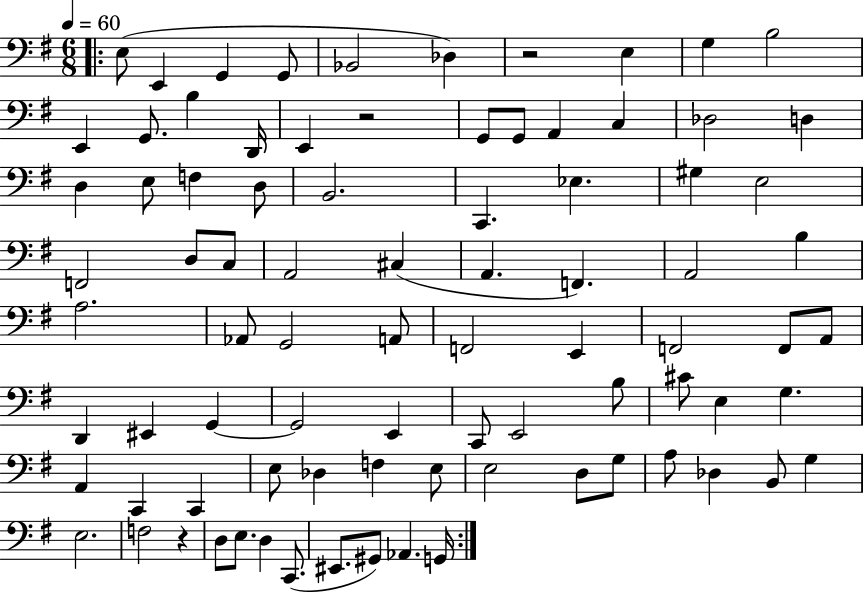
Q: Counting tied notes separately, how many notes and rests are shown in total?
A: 85